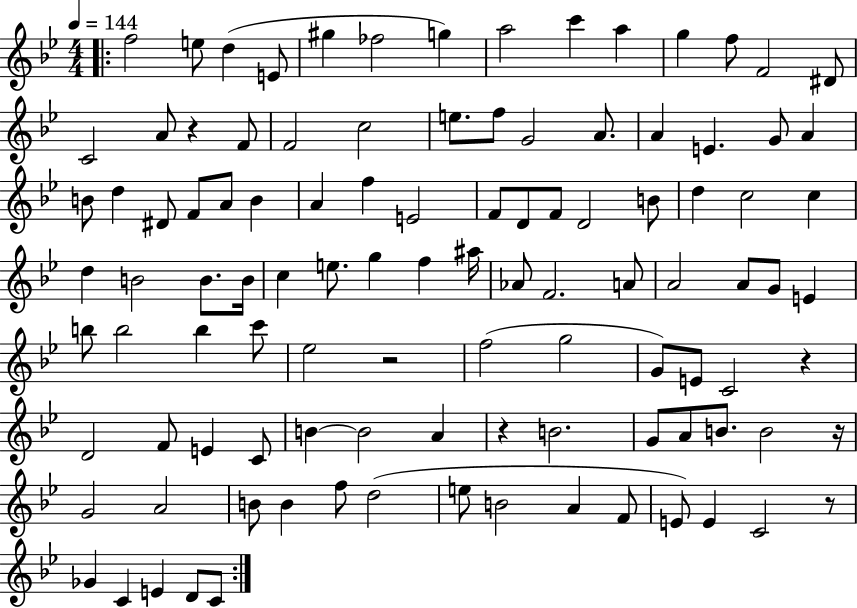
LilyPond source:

{
  \clef treble
  \numericTimeSignature
  \time 4/4
  \key bes \major
  \tempo 4 = 144
  \repeat volta 2 { \bar ".|:" f''2 e''8 d''4( e'8 | gis''4 fes''2 g''4) | a''2 c'''4 a''4 | g''4 f''8 f'2 dis'8 | \break c'2 a'8 r4 f'8 | f'2 c''2 | e''8. f''8 g'2 a'8. | a'4 e'4. g'8 a'4 | \break b'8 d''4 dis'8 f'8 a'8 b'4 | a'4 f''4 e'2 | f'8 d'8 f'8 d'2 b'8 | d''4 c''2 c''4 | \break d''4 b'2 b'8. b'16 | c''4 e''8. g''4 f''4 ais''16 | aes'8 f'2. a'8 | a'2 a'8 g'8 e'4 | \break b''8 b''2 b''4 c'''8 | ees''2 r2 | f''2( g''2 | g'8) e'8 c'2 r4 | \break d'2 f'8 e'4 c'8 | b'4~ b'2 a'4 | r4 b'2. | g'8 a'8 b'8. b'2 r16 | \break g'2 a'2 | b'8 b'4 f''8 d''2( | e''8 b'2 a'4 f'8 | e'8) e'4 c'2 r8 | \break ges'4 c'4 e'4 d'8 c'8 | }
}